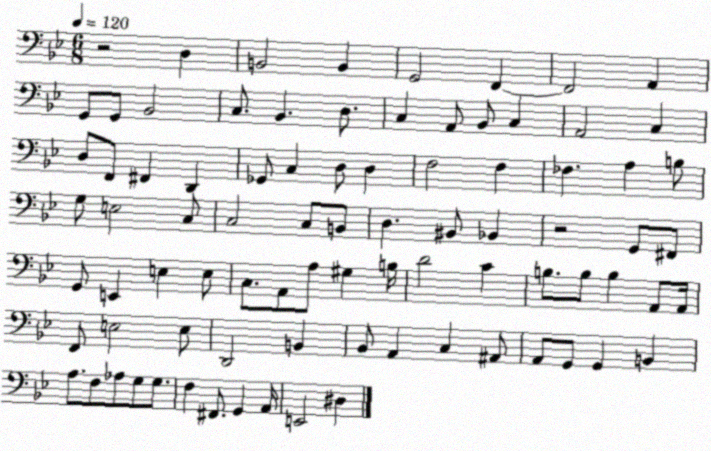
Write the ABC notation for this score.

X:1
T:
M:6/8
L:1/8
Q:1/4=120
K:Bb clef=bass
z4 D,2 | =B,,4 =B,,2 | G,,4 F,,2- | F,,4 A,,2 |
G,, G,, B,,4 | C,3/2 B,,3 D,3/2 | C,2 A,, B,, C,2 | A,,4 C,2 |
D, F,, ^F,,2 D,,2 | _G,, C,2 D, D,2 | F,4 F,2 | _F,3 A,2 =B, |
G, =E,4 C, | C,4 C, =B,, | D,3 ^B,, _B,,2 | z4 G,, ^F,, |
G,, =E,,2 =E,2 =E, | C,3/2 A,, A, ^G,2 =B,/2 | D4 C2 | =B,3/2 =B, =B,2 A,, A,,/2 |
F,, =E,4 =E, | D,,4 =B,,2 | B,, A,,2 C,2 ^A,, | A,, G,, G,,2 =B,,2 |
A,3/2 F, _A, G, G,3/2 | F,2 ^F,,3/2 G,,2 A,,/2 | =E,,4 ^D,2 |]